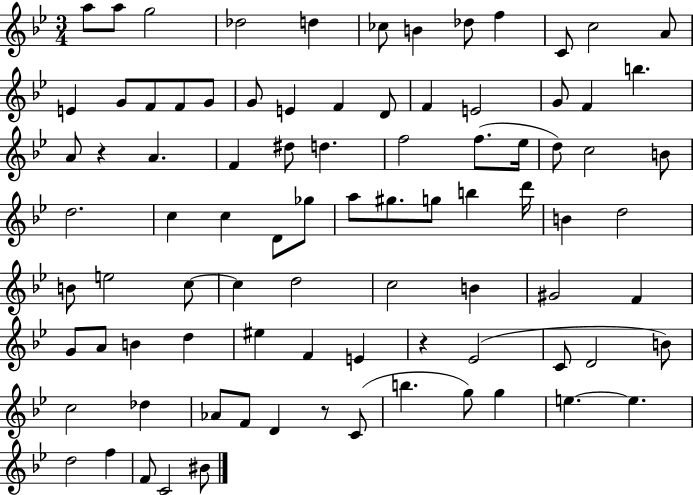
A5/e A5/e G5/h Db5/h D5/q Cb5/e B4/q Db5/e F5/q C4/e C5/h A4/e E4/q G4/e F4/e F4/e G4/e G4/e E4/q F4/q D4/e F4/q E4/h G4/e F4/q B5/q. A4/e R/q A4/q. F4/q D#5/e D5/q. F5/h F5/e. Eb5/s D5/e C5/h B4/e D5/h. C5/q C5/q D4/e Gb5/e A5/e G#5/e. G5/e B5/q D6/s B4/q D5/h B4/e E5/h C5/e C5/q D5/h C5/h B4/q G#4/h F4/q G4/e A4/e B4/q D5/q E#5/q F4/q E4/q R/q Eb4/h C4/e D4/h B4/e C5/h Db5/q Ab4/e F4/e D4/q R/e C4/e B5/q. G5/e G5/q E5/q. E5/q. D5/h F5/q F4/e C4/h B#4/e